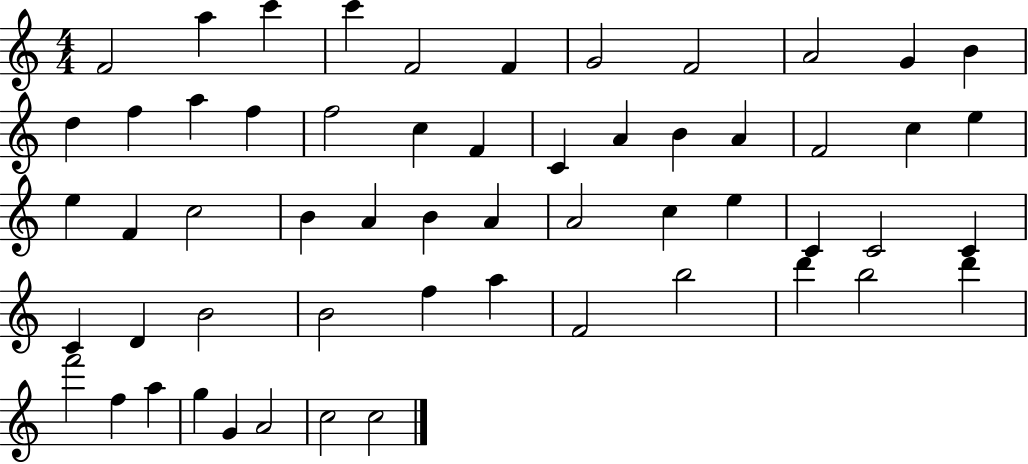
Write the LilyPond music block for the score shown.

{
  \clef treble
  \numericTimeSignature
  \time 4/4
  \key c \major
  f'2 a''4 c'''4 | c'''4 f'2 f'4 | g'2 f'2 | a'2 g'4 b'4 | \break d''4 f''4 a''4 f''4 | f''2 c''4 f'4 | c'4 a'4 b'4 a'4 | f'2 c''4 e''4 | \break e''4 f'4 c''2 | b'4 a'4 b'4 a'4 | a'2 c''4 e''4 | c'4 c'2 c'4 | \break c'4 d'4 b'2 | b'2 f''4 a''4 | f'2 b''2 | d'''4 b''2 d'''4 | \break f'''2 f''4 a''4 | g''4 g'4 a'2 | c''2 c''2 | \bar "|."
}